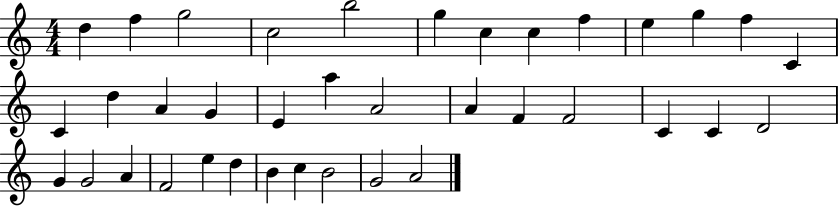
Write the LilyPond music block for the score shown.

{
  \clef treble
  \numericTimeSignature
  \time 4/4
  \key c \major
  d''4 f''4 g''2 | c''2 b''2 | g''4 c''4 c''4 f''4 | e''4 g''4 f''4 c'4 | \break c'4 d''4 a'4 g'4 | e'4 a''4 a'2 | a'4 f'4 f'2 | c'4 c'4 d'2 | \break g'4 g'2 a'4 | f'2 e''4 d''4 | b'4 c''4 b'2 | g'2 a'2 | \break \bar "|."
}